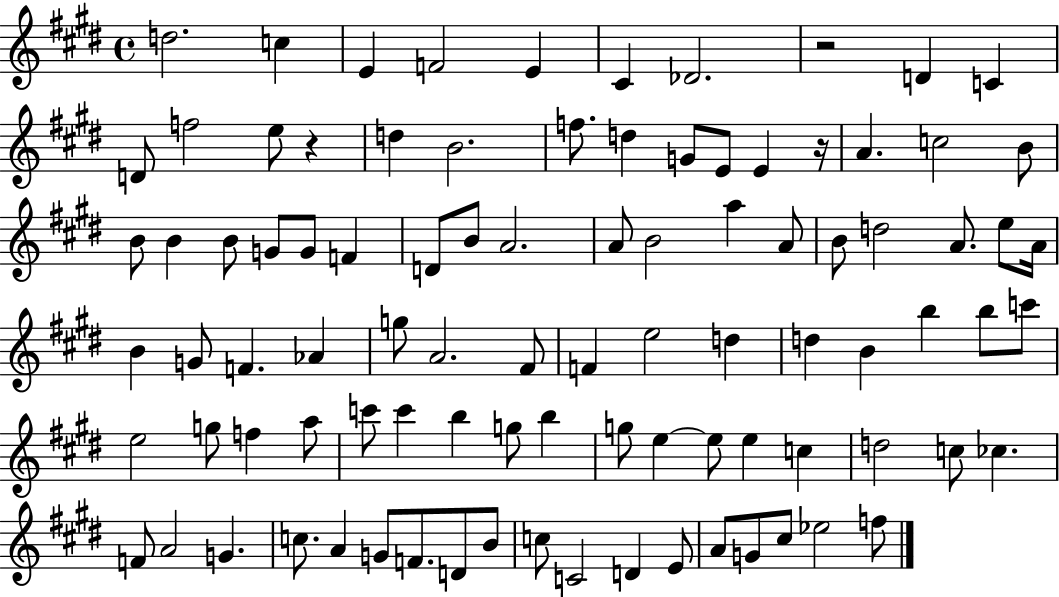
{
  \clef treble
  \time 4/4
  \defaultTimeSignature
  \key e \major
  d''2. c''4 | e'4 f'2 e'4 | cis'4 des'2. | r2 d'4 c'4 | \break d'8 f''2 e''8 r4 | d''4 b'2. | f''8. d''4 g'8 e'8 e'4 r16 | a'4. c''2 b'8 | \break b'8 b'4 b'8 g'8 g'8 f'4 | d'8 b'8 a'2. | a'8 b'2 a''4 a'8 | b'8 d''2 a'8. e''8 a'16 | \break b'4 g'8 f'4. aes'4 | g''8 a'2. fis'8 | f'4 e''2 d''4 | d''4 b'4 b''4 b''8 c'''8 | \break e''2 g''8 f''4 a''8 | c'''8 c'''4 b''4 g''8 b''4 | g''8 e''4~ e''8 e''4 c''4 | d''2 c''8 ces''4. | \break f'8 a'2 g'4. | c''8. a'4 g'8 f'8. d'8 b'8 | c''8 c'2 d'4 e'8 | a'8 g'8 cis''8 ees''2 f''8 | \break \bar "|."
}